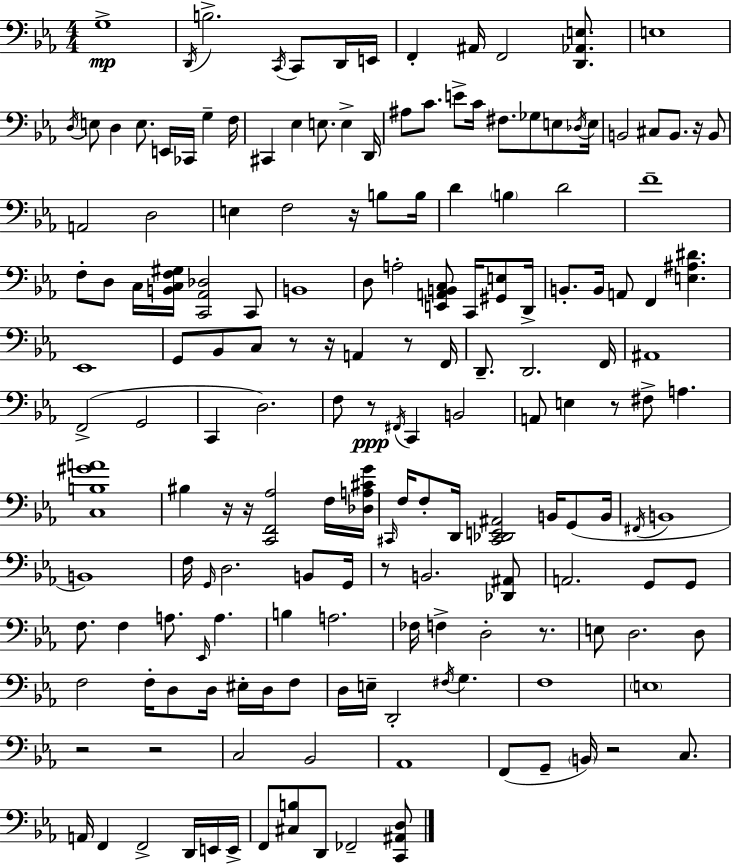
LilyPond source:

{
  \clef bass
  \numericTimeSignature
  \time 4/4
  \key ees \major
  g1->\mp | \acciaccatura { d,16 } b2.-> \acciaccatura { c,16 } c,8 d,16 e,16 | f,4-. ais,16 f,2 <d, aes, e>8. | e1 | \break \acciaccatura { d16 } e8 d4 e8. e,16 ces,16 g4-- f16 | cis,4 ees4 e8. e4-> d,16 | ais8 c'8. e'8-> c'16 fis8. ges8 e8 \acciaccatura { des16 } e16 | b,2 cis8 b,8. r16 b,8 | \break a,2 d2 | e4 f2 r16 b8 b16 | d'4 \parenthesize b4 d'2 | f'1-- | \break f8-. d8 c16 <b, c f gis>16 <c, aes, des>2 c,8 | b,1 | d8 a2-. <e, a, b, c>8 c,16 <gis, e>8 d,16-> | b,8.-. b,16 a,8 f,4 <e ais dis'>4. | \break ees,1 | g,8 bes,8 c8 r8 r16 a,4 r8 f,16 | d,8.-- d,2. f,16 | ais,1 | \break f,2->( g,2 | c,4 d2.) | f8 r8\ppp \acciaccatura { fis,16 } c,4 b,2 | a,8 e4 r8 fis8-> a4. | \break <c b gis' a'>1 | bis4 r16 r16 <c, f, aes>2 f16 <des a cis' g'>16 | \grace { cis,16 } f16 f8-. d,16 <cis, des, e, ais,>2 b,16 g,8( b,16 | \acciaccatura { fis,16 } b,1 | \break b,1) | f16 \grace { g,16 } d2. b,8 g,16 | r8 b,2. <des, ais,>8 | a,2. g,8 g,8 | \break f8. f4 a8. \grace { ees,16 } a4. | b4 a2. | fes16 f4-> d2-. r8. | e8 d2. d8 | \break f2 f16-. d8 d16 eis16-. d16 f8 | d16 e16-- d,2-. \acciaccatura { fis16 } g4. | f1 | \parenthesize e1 | \break r2 r2 | c2 bes,2 | aes,1 | f,8( g,8-- \parenthesize b,16) r2 c8. | \break a,16 f,4 f,2-> d,16 e,16 e,16-> | f,8 <cis b>8 d,8 fes,2-- <c, ais, d>8 | \bar "|."
}